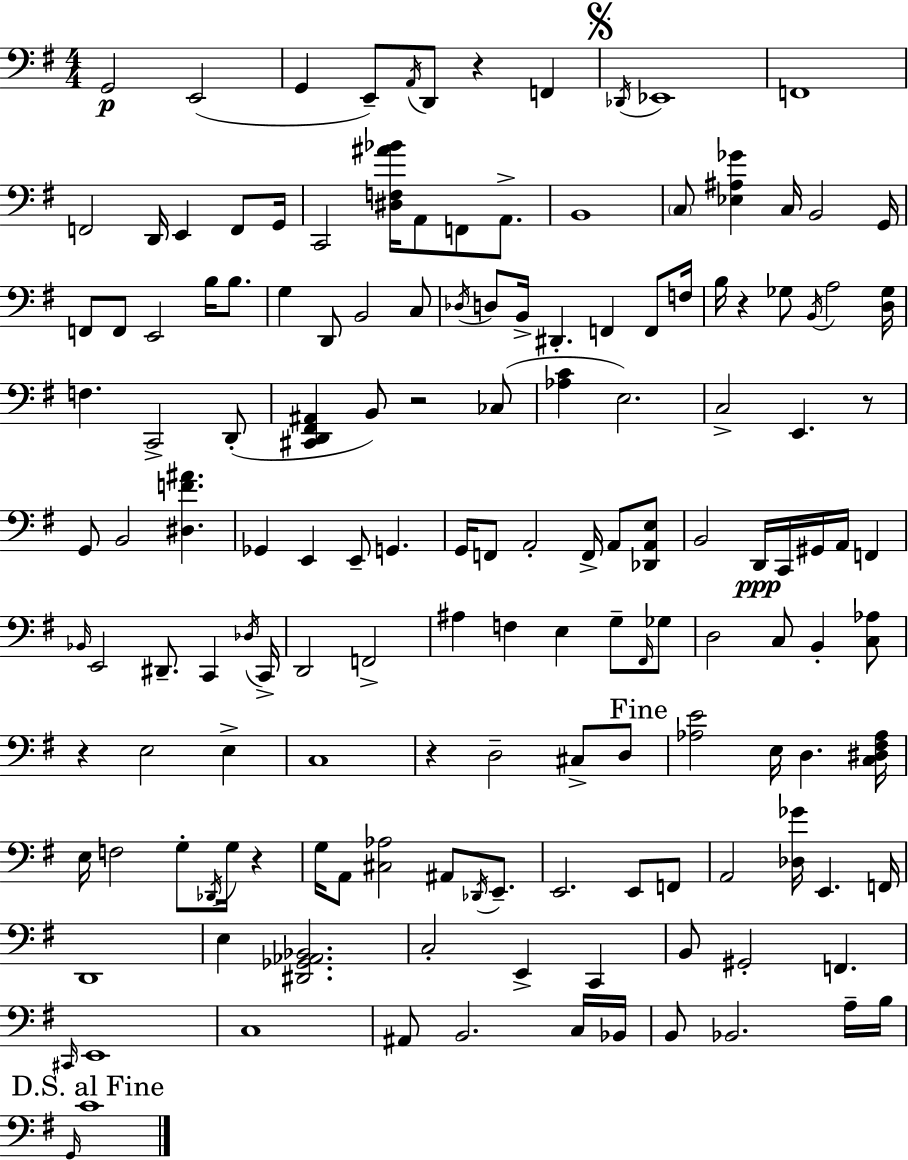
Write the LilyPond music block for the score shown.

{
  \clef bass
  \numericTimeSignature
  \time 4/4
  \key g \major
  g,2\p e,2( | g,4 e,8--) \acciaccatura { a,16 } d,8 r4 f,4 | \mark \markup { \musicglyph "scripts.segno" } \acciaccatura { des,16 } ees,1 | f,1 | \break f,2 d,16 e,4 f,8 g,16 | c,2 <dis f ais' bes'>16 a,8 f,8 a,8.-> | b,1 | \parenthesize c8 <ees ais ges'>4 c16 b,2 g,16 | \break f,8 f,8 e,2 b16 b8. | g4 d,8 b,2 c8 | \acciaccatura { des16 } d8 b,16-> dis,4.-. f,4 f,8 f16 | b16 r4 ges8 \acciaccatura { b,16 } a2 <d ges>16 | \break f4. c,2-> d,8-.( | <cis, d, fis, ais,>4 b,8) r2 ces8( | <aes c'>4 e2.) | c2-> e,4. r8 | \break g,8 b,2 <dis f' ais'>4. | ges,4 e,4 e,8-- g,4. | g,16 f,8 a,2-. f,16-> a,8 <des, a, e>8 | b,2 d,16\ppp c,16 gis,16 a,16 f,4 | \break \grace { bes,16 } e,2 dis,8.-- c,4 \acciaccatura { des16 } c,16-> | d,2 f,2-> | ais4 f4 e4 g8-- \grace { fis,16 } ges8 | d2 c8 b,4-. <c aes>8 | \break r4 e2 e4-> | c1 | r4 d2-- cis8-> d8 | \once \override Score.RehearsalMark.break-visibility = #begin-of-line-invisible \once \override Score.RehearsalMark.self-alignment-X = #RIGHT \mark "Fine" <aes e'>2 e16 d4. <c dis fis aes>16 | \break e16 f2 g8-. \acciaccatura { des,16 } g16 r4 | g16 a,8 <cis aes>2 ais,8 \acciaccatura { des,16 } e,8.-- | e,2. e,8 f,8 | a,2 <des ges'>16 e,4. f,16 | \break d,1 | e4 <dis, ges, aes, bes,>2. | c2-. e,4-> c,4 | b,8 gis,2-. f,4. | \break \grace { cis,16 } e,1 | c1 | ais,8 b,2. c16 bes,16 | b,8 bes,2. a16-- b16 | \break \grace { g,16 } c'1 | \once \override Score.RehearsalMark.break-visibility = #begin-of-line-invisible \once \override Score.RehearsalMark.self-alignment-X = #RIGHT \mark "D.S. al Fine" \bar "|."
}